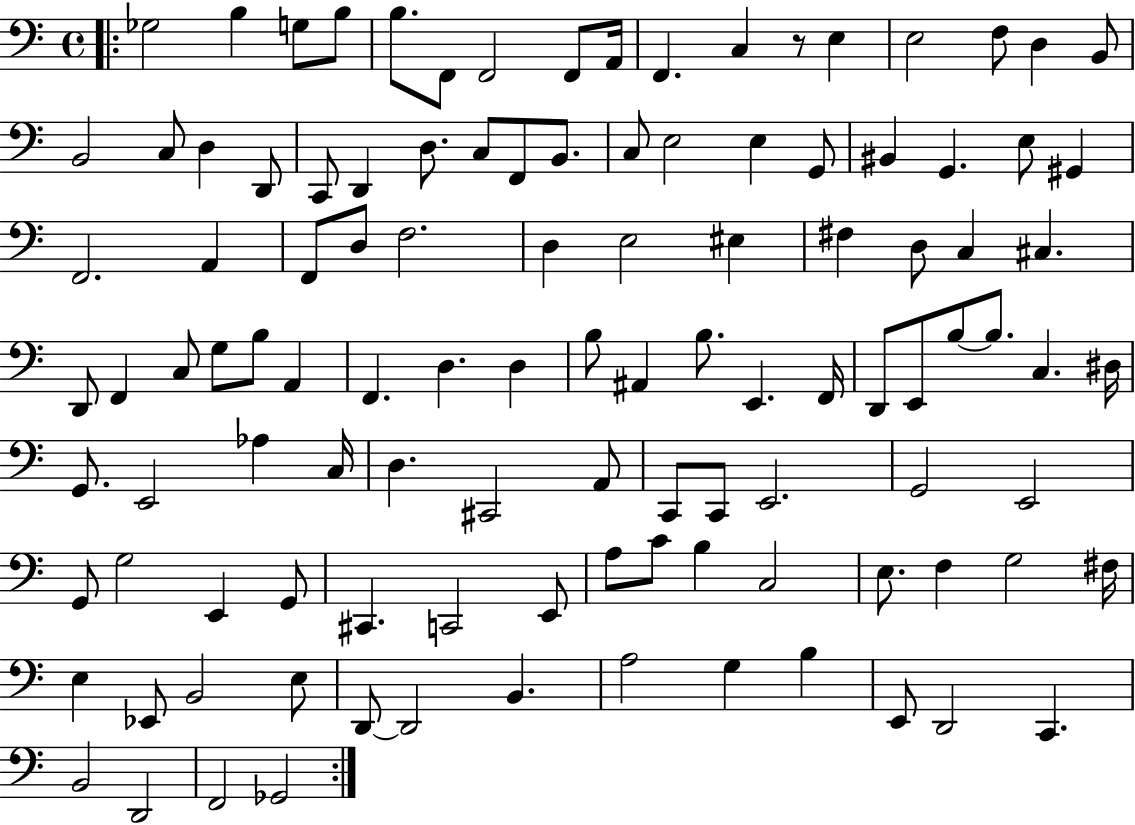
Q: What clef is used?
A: bass